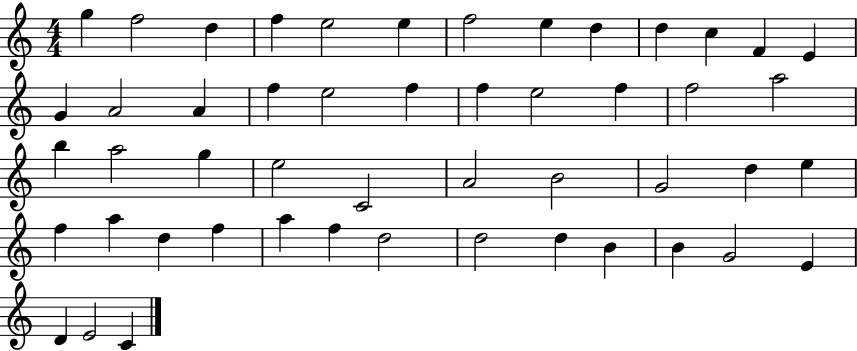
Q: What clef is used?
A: treble